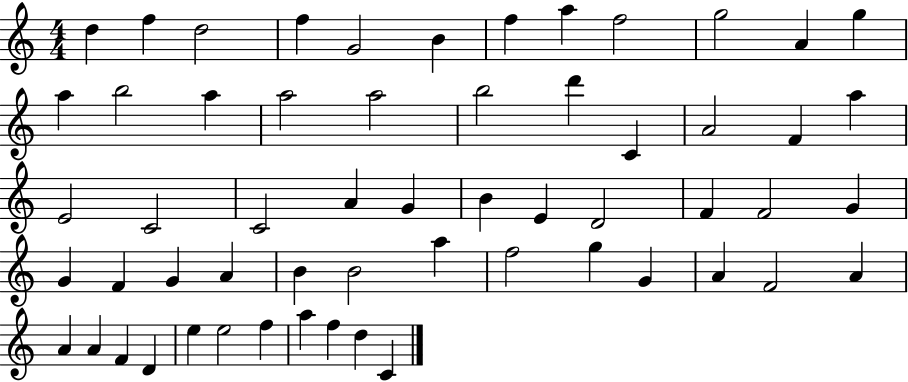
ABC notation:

X:1
T:
M:4/4
L:1/8
K:C
d2 f2 d4 | f2 G4 B2 | f2 a2 f4 | g4 A2 g2 |
a2 b4 a2 | a4 a4 | b4 d'2 C2 | A4 F2 a2 |
E4 C4 | C4 A2 G2 | B2 E2 D4 | F2 F4 G2 |
G2 F2 G2 A2 | B2 B4 a2 | f4 g2 G2 | A2 F4 A2 |
A2 A2 F2 D2 | e2 e4 f2 | a2 f2 d2 C2 |]